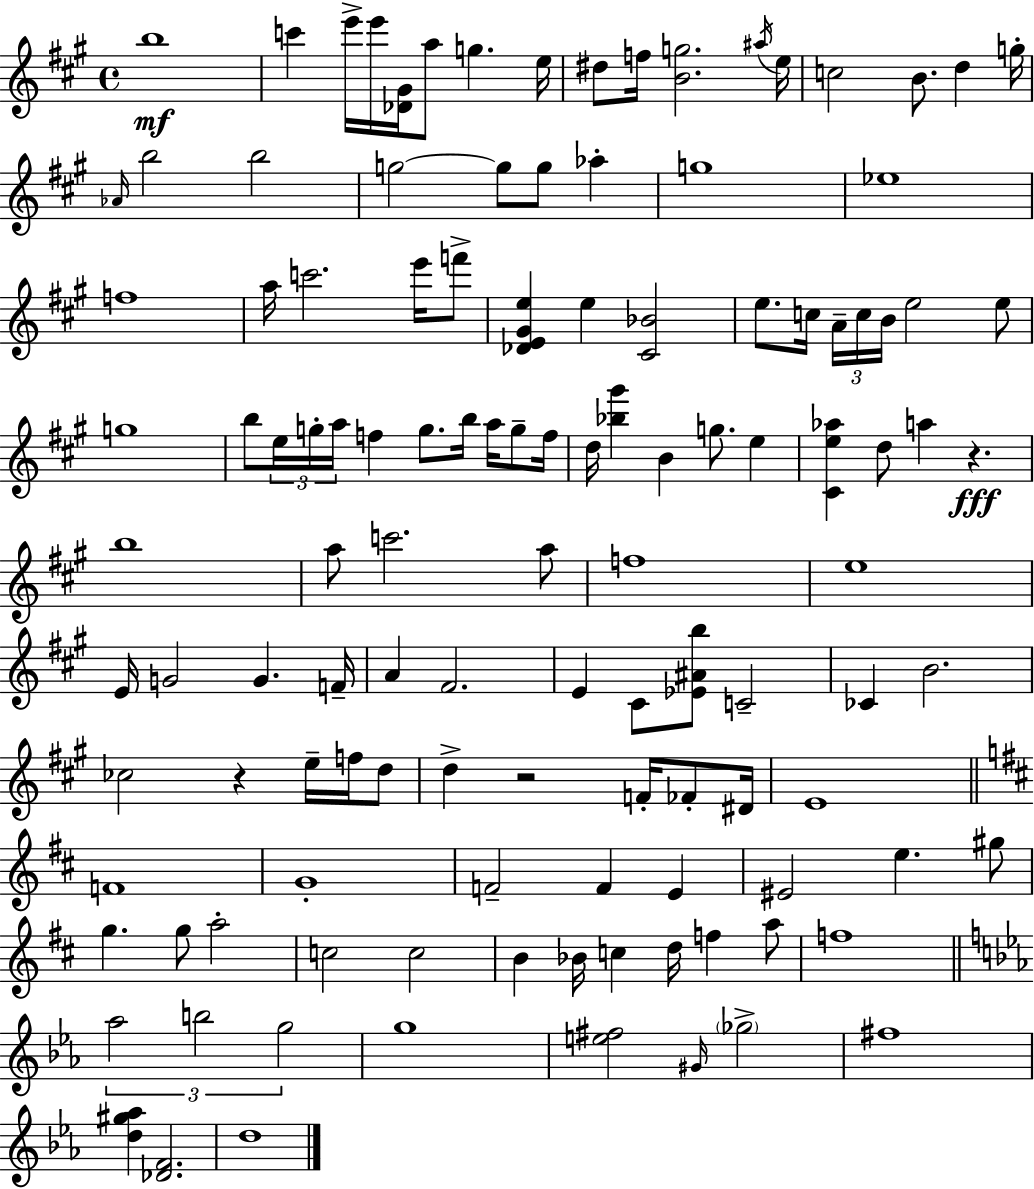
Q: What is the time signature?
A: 4/4